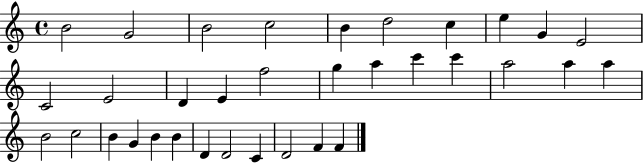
{
  \clef treble
  \time 4/4
  \defaultTimeSignature
  \key c \major
  b'2 g'2 | b'2 c''2 | b'4 d''2 c''4 | e''4 g'4 e'2 | \break c'2 e'2 | d'4 e'4 f''2 | g''4 a''4 c'''4 c'''4 | a''2 a''4 a''4 | \break b'2 c''2 | b'4 g'4 b'4 b'4 | d'4 d'2 c'4 | d'2 f'4 f'4 | \break \bar "|."
}